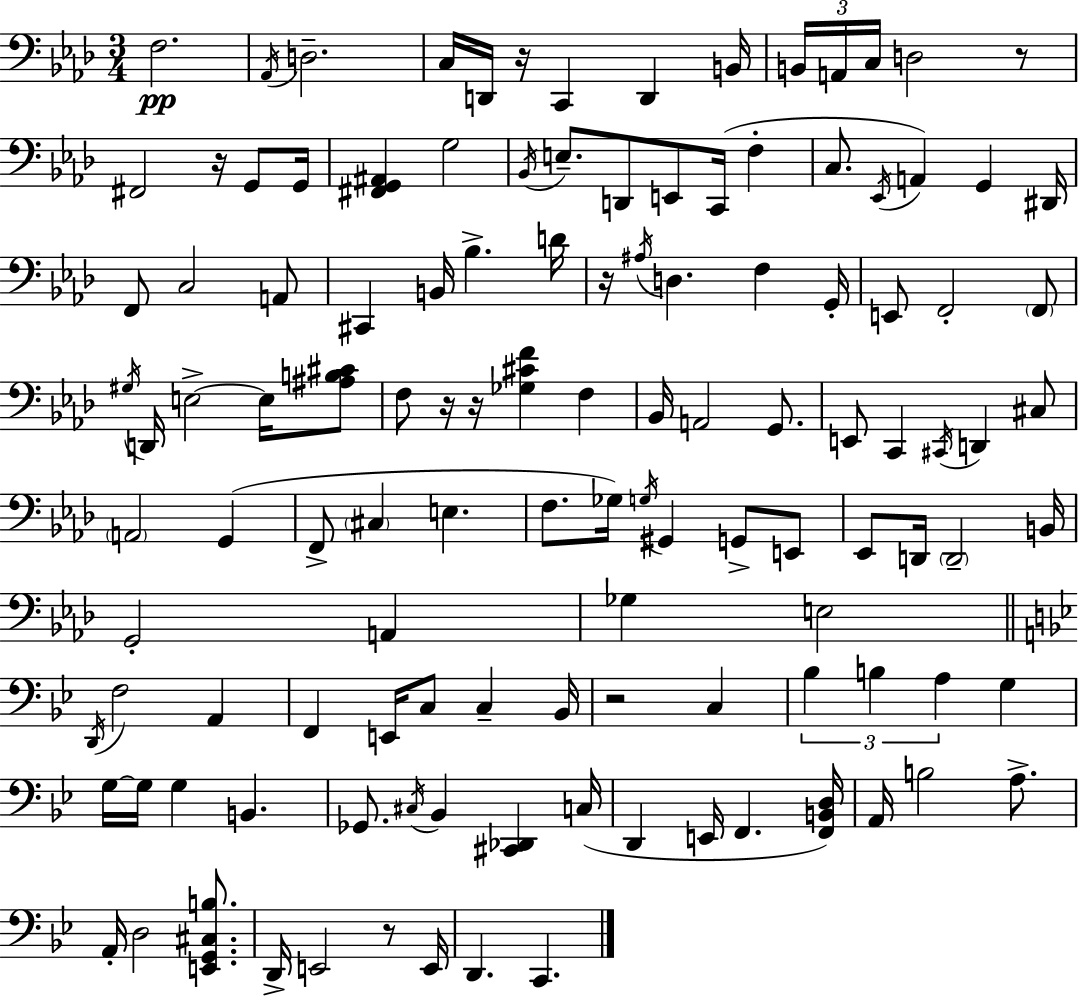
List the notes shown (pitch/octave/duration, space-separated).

F3/h. {Ab2/s} D3/h. C3/s D2/s R/s C2/q D2/q B2/s 3(B2/s A2/s C3/s) D3/h R/e F#2/h R/s G2/e G2/s [F#2,G2,A#2]/q G3/h {Bb2/s} E3/e. D2/e E2/e C2/s F3/q C3/e. {Eb2/s} A2/q G2/q D#2/s F2/e C3/h A2/e C#2/q B2/s Bb3/q. D4/s R/s {A#3/s} D3/q. F3/q G2/s E2/e F2/h F2/e {G#3/s} D2/s E3/h E3/s [A#3,B3,C#4]/e F3/e R/s R/s [Gb3,C#4,F4]/q F3/q Bb2/s A2/h G2/e. E2/e C2/q {C#2/s} D2/q C#3/e A2/h G2/q F2/e C#3/q E3/q. F3/e. Gb3/s {G3/s} G#2/q G2/e E2/e Eb2/e D2/s D2/h B2/s G2/h A2/q Gb3/q E3/h {D2/s} F3/h A2/q F2/q E2/s C3/e C3/q Bb2/s R/h C3/q 3(Bb3/q B3/q A3/q) G3/q G3/s G3/s G3/q B2/q. Gb2/e. {C#3/s} Bb2/q [C#2,Db2]/q C3/s D2/q E2/s F2/q. [F2,B2,D3]/s A2/s B3/h A3/e. A2/s D3/h [E2,G2,C#3,B3]/e. D2/s E2/h R/e E2/s D2/q. C2/q.